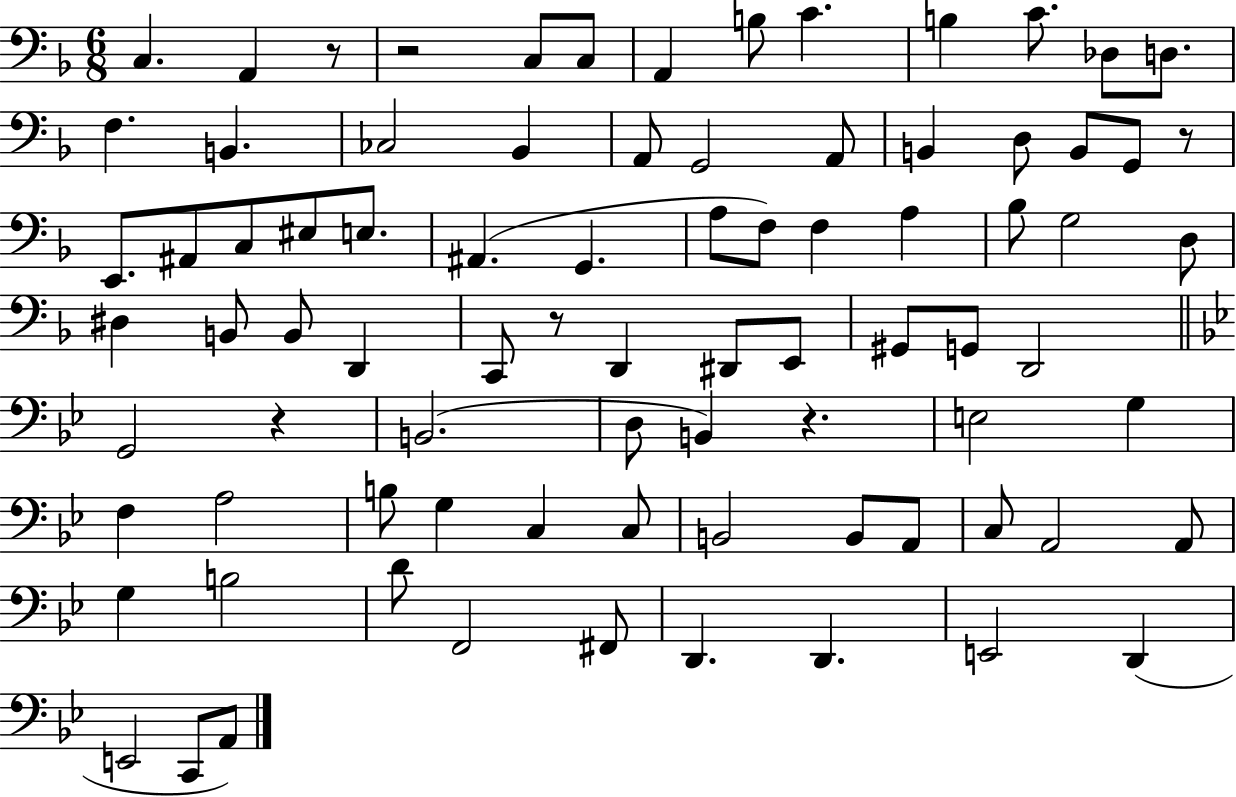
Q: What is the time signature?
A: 6/8